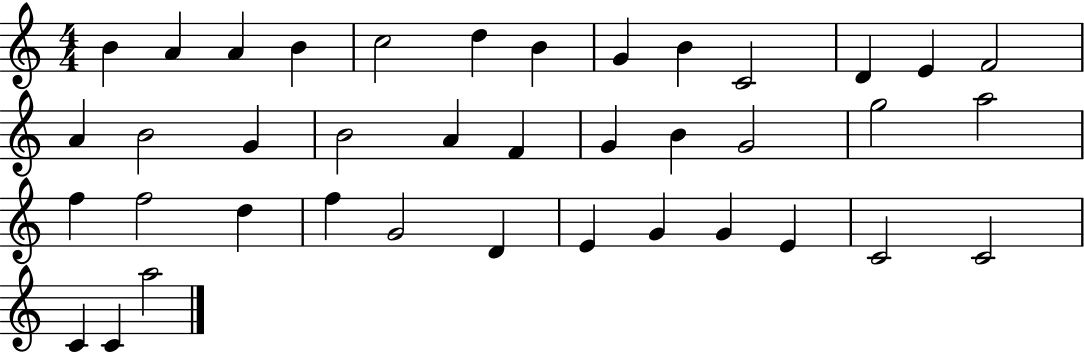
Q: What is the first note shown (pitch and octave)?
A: B4